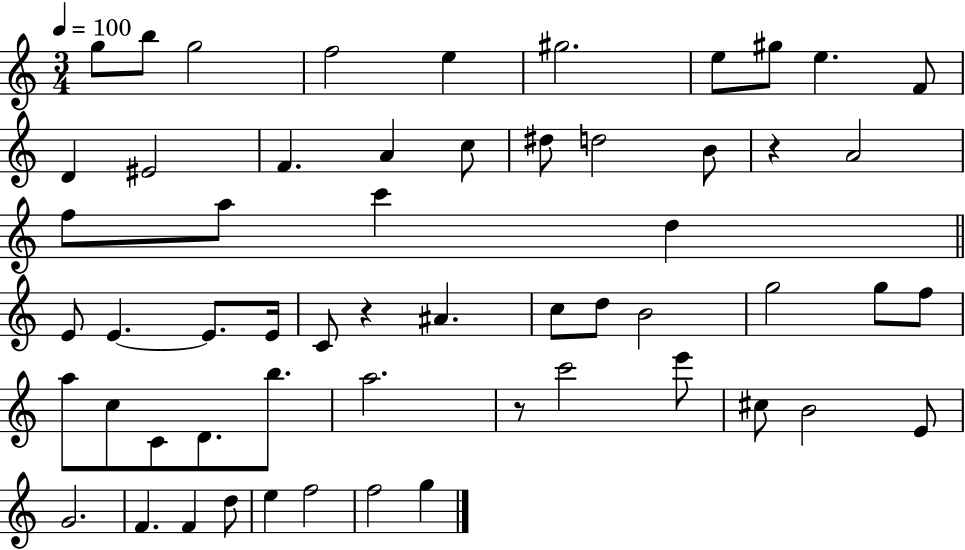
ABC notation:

X:1
T:
M:3/4
L:1/8
Q:1/4=100
K:C
g b g4 | f4 e2 | ^g6 | e ^g e3 F |
D2 ^E4 | F3 A2 c | ^d =d4 B | z2 A4 |
f a c'2 d2 ||
K:C
E E3- E3/2 E/2 | C z2 ^A3 | c d B4 | g4 g f |
a c C D3/2 b3/2 | a6 | z c'4 e' | ^c B4 E |
G6 | F3 F2 d | e2 f4 | f4 g2 |]